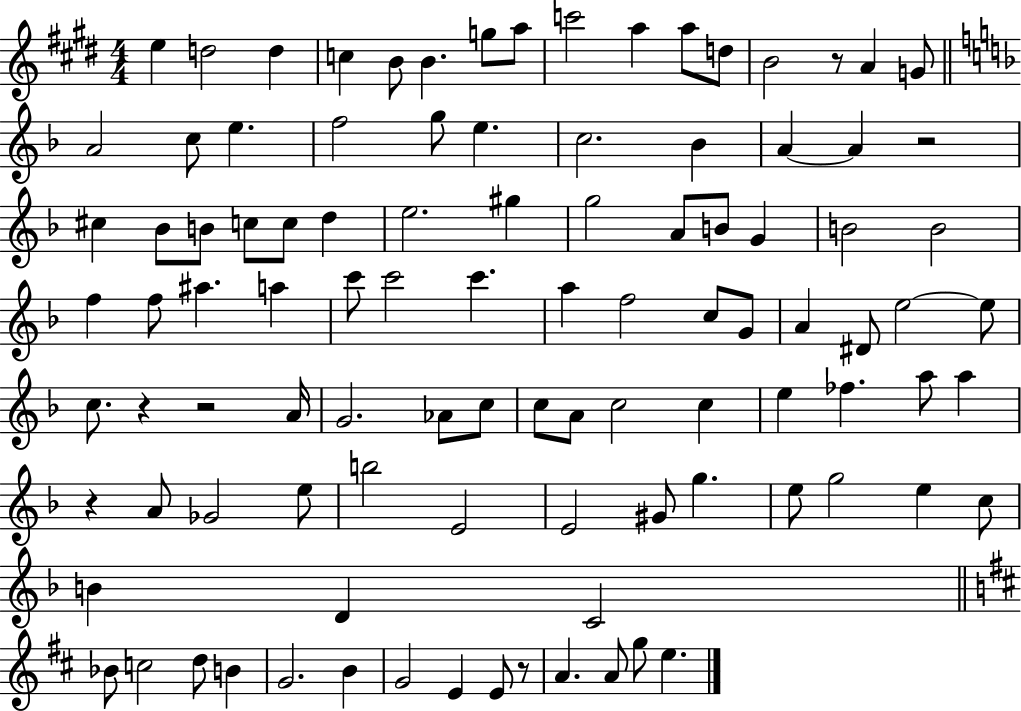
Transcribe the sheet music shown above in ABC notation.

X:1
T:
M:4/4
L:1/8
K:E
e2 =d4 =d2 | =c2 B B3 =g a | =c'4 a2 a =d | B4 z A2 =G ||
K:F
A4 c e3 | f4 g e3 | c6 B2 | A2- A2 z4 |
^c2 B =B =c =c d2 | e6 ^g2 | g4 A =B G2 | =B4 =B4 |
f2 f ^a3 =a2 | c' c'4 c'3 | a2 f4 c G | A2 ^D e4- e |
c3/2 z2 z4 A/2 | G6 _A c | c A c4 c2 | e2 _f3 a a2 |
z2 A _G4 e | =b4 E4 | E4 ^G =g3 | e g4 e2 c |
=B2 D2 C4 ||
K:D
_B =c4 d =B2 | G6 B2 | G4 E2 E z | A3 A g e3 |]